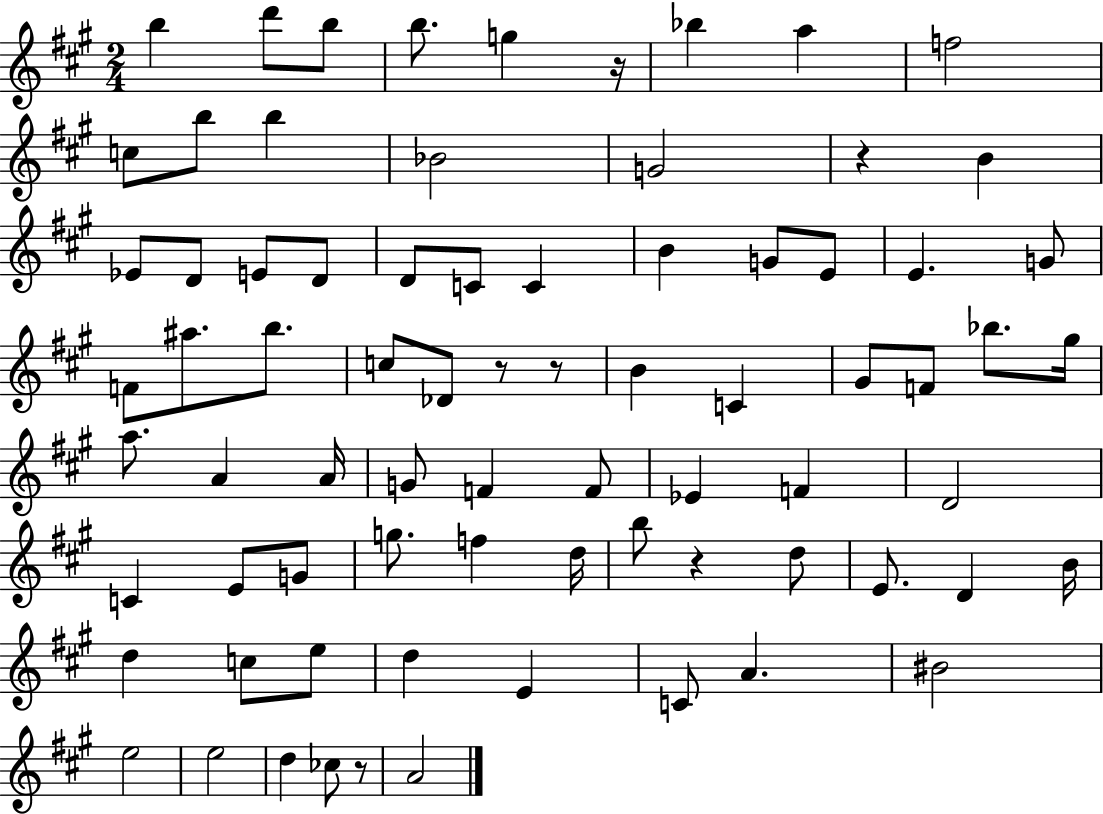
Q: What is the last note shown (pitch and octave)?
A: A4